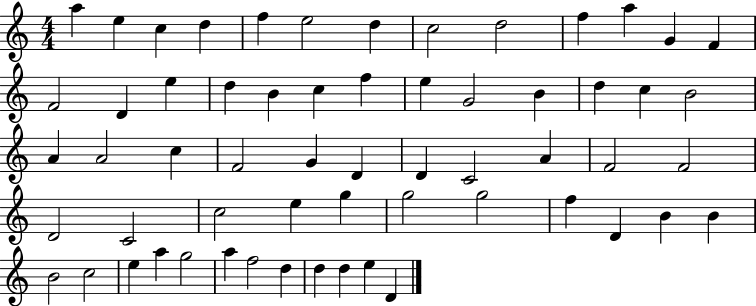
{
  \clef treble
  \numericTimeSignature
  \time 4/4
  \key c \major
  a''4 e''4 c''4 d''4 | f''4 e''2 d''4 | c''2 d''2 | f''4 a''4 g'4 f'4 | \break f'2 d'4 e''4 | d''4 b'4 c''4 f''4 | e''4 g'2 b'4 | d''4 c''4 b'2 | \break a'4 a'2 c''4 | f'2 g'4 d'4 | d'4 c'2 a'4 | f'2 f'2 | \break d'2 c'2 | c''2 e''4 g''4 | g''2 g''2 | f''4 d'4 b'4 b'4 | \break b'2 c''2 | e''4 a''4 g''2 | a''4 f''2 d''4 | d''4 d''4 e''4 d'4 | \break \bar "|."
}